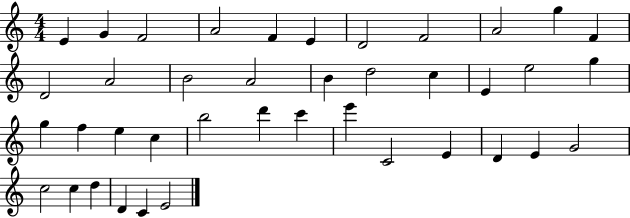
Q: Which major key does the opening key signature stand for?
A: C major